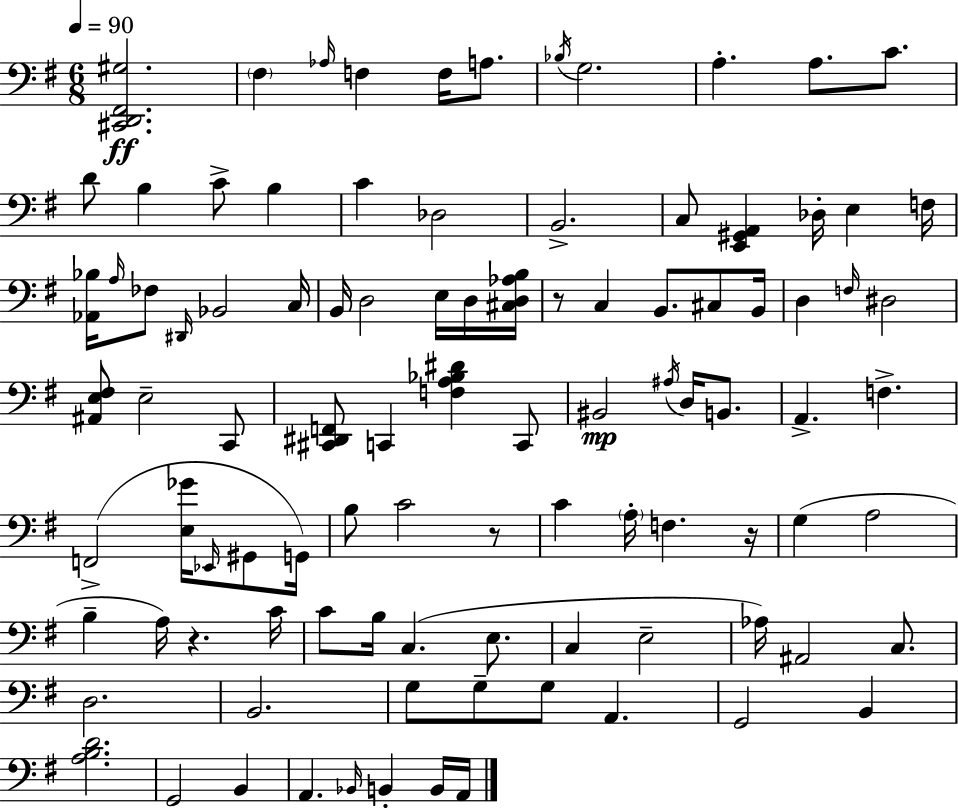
{
  \clef bass
  \numericTimeSignature
  \time 6/8
  \key g \major
  \tempo 4 = 90
  <cis, d, fis, gis>2.\ff | \parenthesize fis4 \grace { aes16 } f4 f16 a8. | \acciaccatura { bes16 } g2. | a4.-. a8. c'8. | \break d'8 b4 c'8-> b4 | c'4 des2 | b,2.-> | c8 <e, gis, a,>4 des16-. e4 f16 | \break <aes, bes>16 \grace { a16 } fes8 \grace { dis,16 } bes,2 c16 | b,16 d2 e16 d16 <cis d aes b>16 | r8 c4 b,8. cis8 b,16 | d4 \grace { f16 } dis2 | \break <ais, e fis>8 e2-- c,8 | <cis, dis, f,>8 c,4 <f a bes dis'>4 c,8 | bis,2\mp \acciaccatura { ais16 } d16 b,8. | a,4.-> f4.-> | \break f,2->( <e ges'>16 \grace { ees,16 } gis,8 g,16) | b8 c'2 r8 | c'4 \parenthesize a16-. f4. r16 | g4( a2 | \break b4-- a16) r4. c'16 | c'8 b16 c4.( e8. | c4 e2-- | aes16) ais,2 c8. | \break d2. | b,2. | g8 g8-- g8 a,4. | g,2 b,4 | \break <a b d'>2. | g,2 b,4 | a,4. \grace { bes,16 } b,4-. b,16 a,16 | \bar "|."
}